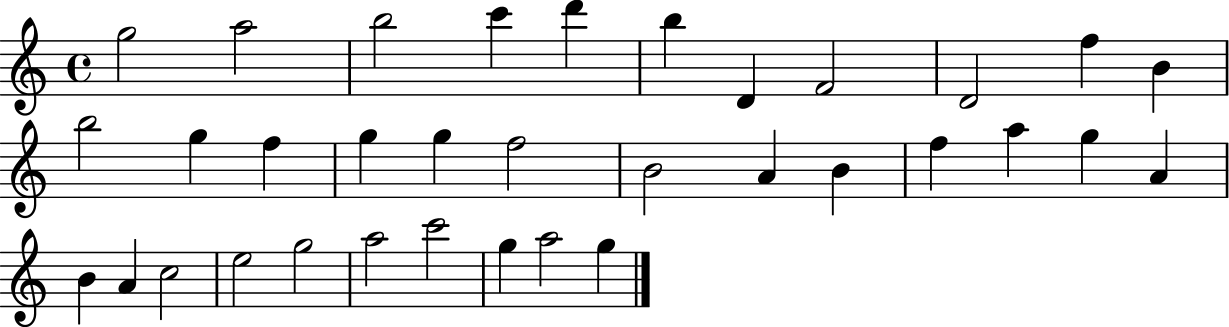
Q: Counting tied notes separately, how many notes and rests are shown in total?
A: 34